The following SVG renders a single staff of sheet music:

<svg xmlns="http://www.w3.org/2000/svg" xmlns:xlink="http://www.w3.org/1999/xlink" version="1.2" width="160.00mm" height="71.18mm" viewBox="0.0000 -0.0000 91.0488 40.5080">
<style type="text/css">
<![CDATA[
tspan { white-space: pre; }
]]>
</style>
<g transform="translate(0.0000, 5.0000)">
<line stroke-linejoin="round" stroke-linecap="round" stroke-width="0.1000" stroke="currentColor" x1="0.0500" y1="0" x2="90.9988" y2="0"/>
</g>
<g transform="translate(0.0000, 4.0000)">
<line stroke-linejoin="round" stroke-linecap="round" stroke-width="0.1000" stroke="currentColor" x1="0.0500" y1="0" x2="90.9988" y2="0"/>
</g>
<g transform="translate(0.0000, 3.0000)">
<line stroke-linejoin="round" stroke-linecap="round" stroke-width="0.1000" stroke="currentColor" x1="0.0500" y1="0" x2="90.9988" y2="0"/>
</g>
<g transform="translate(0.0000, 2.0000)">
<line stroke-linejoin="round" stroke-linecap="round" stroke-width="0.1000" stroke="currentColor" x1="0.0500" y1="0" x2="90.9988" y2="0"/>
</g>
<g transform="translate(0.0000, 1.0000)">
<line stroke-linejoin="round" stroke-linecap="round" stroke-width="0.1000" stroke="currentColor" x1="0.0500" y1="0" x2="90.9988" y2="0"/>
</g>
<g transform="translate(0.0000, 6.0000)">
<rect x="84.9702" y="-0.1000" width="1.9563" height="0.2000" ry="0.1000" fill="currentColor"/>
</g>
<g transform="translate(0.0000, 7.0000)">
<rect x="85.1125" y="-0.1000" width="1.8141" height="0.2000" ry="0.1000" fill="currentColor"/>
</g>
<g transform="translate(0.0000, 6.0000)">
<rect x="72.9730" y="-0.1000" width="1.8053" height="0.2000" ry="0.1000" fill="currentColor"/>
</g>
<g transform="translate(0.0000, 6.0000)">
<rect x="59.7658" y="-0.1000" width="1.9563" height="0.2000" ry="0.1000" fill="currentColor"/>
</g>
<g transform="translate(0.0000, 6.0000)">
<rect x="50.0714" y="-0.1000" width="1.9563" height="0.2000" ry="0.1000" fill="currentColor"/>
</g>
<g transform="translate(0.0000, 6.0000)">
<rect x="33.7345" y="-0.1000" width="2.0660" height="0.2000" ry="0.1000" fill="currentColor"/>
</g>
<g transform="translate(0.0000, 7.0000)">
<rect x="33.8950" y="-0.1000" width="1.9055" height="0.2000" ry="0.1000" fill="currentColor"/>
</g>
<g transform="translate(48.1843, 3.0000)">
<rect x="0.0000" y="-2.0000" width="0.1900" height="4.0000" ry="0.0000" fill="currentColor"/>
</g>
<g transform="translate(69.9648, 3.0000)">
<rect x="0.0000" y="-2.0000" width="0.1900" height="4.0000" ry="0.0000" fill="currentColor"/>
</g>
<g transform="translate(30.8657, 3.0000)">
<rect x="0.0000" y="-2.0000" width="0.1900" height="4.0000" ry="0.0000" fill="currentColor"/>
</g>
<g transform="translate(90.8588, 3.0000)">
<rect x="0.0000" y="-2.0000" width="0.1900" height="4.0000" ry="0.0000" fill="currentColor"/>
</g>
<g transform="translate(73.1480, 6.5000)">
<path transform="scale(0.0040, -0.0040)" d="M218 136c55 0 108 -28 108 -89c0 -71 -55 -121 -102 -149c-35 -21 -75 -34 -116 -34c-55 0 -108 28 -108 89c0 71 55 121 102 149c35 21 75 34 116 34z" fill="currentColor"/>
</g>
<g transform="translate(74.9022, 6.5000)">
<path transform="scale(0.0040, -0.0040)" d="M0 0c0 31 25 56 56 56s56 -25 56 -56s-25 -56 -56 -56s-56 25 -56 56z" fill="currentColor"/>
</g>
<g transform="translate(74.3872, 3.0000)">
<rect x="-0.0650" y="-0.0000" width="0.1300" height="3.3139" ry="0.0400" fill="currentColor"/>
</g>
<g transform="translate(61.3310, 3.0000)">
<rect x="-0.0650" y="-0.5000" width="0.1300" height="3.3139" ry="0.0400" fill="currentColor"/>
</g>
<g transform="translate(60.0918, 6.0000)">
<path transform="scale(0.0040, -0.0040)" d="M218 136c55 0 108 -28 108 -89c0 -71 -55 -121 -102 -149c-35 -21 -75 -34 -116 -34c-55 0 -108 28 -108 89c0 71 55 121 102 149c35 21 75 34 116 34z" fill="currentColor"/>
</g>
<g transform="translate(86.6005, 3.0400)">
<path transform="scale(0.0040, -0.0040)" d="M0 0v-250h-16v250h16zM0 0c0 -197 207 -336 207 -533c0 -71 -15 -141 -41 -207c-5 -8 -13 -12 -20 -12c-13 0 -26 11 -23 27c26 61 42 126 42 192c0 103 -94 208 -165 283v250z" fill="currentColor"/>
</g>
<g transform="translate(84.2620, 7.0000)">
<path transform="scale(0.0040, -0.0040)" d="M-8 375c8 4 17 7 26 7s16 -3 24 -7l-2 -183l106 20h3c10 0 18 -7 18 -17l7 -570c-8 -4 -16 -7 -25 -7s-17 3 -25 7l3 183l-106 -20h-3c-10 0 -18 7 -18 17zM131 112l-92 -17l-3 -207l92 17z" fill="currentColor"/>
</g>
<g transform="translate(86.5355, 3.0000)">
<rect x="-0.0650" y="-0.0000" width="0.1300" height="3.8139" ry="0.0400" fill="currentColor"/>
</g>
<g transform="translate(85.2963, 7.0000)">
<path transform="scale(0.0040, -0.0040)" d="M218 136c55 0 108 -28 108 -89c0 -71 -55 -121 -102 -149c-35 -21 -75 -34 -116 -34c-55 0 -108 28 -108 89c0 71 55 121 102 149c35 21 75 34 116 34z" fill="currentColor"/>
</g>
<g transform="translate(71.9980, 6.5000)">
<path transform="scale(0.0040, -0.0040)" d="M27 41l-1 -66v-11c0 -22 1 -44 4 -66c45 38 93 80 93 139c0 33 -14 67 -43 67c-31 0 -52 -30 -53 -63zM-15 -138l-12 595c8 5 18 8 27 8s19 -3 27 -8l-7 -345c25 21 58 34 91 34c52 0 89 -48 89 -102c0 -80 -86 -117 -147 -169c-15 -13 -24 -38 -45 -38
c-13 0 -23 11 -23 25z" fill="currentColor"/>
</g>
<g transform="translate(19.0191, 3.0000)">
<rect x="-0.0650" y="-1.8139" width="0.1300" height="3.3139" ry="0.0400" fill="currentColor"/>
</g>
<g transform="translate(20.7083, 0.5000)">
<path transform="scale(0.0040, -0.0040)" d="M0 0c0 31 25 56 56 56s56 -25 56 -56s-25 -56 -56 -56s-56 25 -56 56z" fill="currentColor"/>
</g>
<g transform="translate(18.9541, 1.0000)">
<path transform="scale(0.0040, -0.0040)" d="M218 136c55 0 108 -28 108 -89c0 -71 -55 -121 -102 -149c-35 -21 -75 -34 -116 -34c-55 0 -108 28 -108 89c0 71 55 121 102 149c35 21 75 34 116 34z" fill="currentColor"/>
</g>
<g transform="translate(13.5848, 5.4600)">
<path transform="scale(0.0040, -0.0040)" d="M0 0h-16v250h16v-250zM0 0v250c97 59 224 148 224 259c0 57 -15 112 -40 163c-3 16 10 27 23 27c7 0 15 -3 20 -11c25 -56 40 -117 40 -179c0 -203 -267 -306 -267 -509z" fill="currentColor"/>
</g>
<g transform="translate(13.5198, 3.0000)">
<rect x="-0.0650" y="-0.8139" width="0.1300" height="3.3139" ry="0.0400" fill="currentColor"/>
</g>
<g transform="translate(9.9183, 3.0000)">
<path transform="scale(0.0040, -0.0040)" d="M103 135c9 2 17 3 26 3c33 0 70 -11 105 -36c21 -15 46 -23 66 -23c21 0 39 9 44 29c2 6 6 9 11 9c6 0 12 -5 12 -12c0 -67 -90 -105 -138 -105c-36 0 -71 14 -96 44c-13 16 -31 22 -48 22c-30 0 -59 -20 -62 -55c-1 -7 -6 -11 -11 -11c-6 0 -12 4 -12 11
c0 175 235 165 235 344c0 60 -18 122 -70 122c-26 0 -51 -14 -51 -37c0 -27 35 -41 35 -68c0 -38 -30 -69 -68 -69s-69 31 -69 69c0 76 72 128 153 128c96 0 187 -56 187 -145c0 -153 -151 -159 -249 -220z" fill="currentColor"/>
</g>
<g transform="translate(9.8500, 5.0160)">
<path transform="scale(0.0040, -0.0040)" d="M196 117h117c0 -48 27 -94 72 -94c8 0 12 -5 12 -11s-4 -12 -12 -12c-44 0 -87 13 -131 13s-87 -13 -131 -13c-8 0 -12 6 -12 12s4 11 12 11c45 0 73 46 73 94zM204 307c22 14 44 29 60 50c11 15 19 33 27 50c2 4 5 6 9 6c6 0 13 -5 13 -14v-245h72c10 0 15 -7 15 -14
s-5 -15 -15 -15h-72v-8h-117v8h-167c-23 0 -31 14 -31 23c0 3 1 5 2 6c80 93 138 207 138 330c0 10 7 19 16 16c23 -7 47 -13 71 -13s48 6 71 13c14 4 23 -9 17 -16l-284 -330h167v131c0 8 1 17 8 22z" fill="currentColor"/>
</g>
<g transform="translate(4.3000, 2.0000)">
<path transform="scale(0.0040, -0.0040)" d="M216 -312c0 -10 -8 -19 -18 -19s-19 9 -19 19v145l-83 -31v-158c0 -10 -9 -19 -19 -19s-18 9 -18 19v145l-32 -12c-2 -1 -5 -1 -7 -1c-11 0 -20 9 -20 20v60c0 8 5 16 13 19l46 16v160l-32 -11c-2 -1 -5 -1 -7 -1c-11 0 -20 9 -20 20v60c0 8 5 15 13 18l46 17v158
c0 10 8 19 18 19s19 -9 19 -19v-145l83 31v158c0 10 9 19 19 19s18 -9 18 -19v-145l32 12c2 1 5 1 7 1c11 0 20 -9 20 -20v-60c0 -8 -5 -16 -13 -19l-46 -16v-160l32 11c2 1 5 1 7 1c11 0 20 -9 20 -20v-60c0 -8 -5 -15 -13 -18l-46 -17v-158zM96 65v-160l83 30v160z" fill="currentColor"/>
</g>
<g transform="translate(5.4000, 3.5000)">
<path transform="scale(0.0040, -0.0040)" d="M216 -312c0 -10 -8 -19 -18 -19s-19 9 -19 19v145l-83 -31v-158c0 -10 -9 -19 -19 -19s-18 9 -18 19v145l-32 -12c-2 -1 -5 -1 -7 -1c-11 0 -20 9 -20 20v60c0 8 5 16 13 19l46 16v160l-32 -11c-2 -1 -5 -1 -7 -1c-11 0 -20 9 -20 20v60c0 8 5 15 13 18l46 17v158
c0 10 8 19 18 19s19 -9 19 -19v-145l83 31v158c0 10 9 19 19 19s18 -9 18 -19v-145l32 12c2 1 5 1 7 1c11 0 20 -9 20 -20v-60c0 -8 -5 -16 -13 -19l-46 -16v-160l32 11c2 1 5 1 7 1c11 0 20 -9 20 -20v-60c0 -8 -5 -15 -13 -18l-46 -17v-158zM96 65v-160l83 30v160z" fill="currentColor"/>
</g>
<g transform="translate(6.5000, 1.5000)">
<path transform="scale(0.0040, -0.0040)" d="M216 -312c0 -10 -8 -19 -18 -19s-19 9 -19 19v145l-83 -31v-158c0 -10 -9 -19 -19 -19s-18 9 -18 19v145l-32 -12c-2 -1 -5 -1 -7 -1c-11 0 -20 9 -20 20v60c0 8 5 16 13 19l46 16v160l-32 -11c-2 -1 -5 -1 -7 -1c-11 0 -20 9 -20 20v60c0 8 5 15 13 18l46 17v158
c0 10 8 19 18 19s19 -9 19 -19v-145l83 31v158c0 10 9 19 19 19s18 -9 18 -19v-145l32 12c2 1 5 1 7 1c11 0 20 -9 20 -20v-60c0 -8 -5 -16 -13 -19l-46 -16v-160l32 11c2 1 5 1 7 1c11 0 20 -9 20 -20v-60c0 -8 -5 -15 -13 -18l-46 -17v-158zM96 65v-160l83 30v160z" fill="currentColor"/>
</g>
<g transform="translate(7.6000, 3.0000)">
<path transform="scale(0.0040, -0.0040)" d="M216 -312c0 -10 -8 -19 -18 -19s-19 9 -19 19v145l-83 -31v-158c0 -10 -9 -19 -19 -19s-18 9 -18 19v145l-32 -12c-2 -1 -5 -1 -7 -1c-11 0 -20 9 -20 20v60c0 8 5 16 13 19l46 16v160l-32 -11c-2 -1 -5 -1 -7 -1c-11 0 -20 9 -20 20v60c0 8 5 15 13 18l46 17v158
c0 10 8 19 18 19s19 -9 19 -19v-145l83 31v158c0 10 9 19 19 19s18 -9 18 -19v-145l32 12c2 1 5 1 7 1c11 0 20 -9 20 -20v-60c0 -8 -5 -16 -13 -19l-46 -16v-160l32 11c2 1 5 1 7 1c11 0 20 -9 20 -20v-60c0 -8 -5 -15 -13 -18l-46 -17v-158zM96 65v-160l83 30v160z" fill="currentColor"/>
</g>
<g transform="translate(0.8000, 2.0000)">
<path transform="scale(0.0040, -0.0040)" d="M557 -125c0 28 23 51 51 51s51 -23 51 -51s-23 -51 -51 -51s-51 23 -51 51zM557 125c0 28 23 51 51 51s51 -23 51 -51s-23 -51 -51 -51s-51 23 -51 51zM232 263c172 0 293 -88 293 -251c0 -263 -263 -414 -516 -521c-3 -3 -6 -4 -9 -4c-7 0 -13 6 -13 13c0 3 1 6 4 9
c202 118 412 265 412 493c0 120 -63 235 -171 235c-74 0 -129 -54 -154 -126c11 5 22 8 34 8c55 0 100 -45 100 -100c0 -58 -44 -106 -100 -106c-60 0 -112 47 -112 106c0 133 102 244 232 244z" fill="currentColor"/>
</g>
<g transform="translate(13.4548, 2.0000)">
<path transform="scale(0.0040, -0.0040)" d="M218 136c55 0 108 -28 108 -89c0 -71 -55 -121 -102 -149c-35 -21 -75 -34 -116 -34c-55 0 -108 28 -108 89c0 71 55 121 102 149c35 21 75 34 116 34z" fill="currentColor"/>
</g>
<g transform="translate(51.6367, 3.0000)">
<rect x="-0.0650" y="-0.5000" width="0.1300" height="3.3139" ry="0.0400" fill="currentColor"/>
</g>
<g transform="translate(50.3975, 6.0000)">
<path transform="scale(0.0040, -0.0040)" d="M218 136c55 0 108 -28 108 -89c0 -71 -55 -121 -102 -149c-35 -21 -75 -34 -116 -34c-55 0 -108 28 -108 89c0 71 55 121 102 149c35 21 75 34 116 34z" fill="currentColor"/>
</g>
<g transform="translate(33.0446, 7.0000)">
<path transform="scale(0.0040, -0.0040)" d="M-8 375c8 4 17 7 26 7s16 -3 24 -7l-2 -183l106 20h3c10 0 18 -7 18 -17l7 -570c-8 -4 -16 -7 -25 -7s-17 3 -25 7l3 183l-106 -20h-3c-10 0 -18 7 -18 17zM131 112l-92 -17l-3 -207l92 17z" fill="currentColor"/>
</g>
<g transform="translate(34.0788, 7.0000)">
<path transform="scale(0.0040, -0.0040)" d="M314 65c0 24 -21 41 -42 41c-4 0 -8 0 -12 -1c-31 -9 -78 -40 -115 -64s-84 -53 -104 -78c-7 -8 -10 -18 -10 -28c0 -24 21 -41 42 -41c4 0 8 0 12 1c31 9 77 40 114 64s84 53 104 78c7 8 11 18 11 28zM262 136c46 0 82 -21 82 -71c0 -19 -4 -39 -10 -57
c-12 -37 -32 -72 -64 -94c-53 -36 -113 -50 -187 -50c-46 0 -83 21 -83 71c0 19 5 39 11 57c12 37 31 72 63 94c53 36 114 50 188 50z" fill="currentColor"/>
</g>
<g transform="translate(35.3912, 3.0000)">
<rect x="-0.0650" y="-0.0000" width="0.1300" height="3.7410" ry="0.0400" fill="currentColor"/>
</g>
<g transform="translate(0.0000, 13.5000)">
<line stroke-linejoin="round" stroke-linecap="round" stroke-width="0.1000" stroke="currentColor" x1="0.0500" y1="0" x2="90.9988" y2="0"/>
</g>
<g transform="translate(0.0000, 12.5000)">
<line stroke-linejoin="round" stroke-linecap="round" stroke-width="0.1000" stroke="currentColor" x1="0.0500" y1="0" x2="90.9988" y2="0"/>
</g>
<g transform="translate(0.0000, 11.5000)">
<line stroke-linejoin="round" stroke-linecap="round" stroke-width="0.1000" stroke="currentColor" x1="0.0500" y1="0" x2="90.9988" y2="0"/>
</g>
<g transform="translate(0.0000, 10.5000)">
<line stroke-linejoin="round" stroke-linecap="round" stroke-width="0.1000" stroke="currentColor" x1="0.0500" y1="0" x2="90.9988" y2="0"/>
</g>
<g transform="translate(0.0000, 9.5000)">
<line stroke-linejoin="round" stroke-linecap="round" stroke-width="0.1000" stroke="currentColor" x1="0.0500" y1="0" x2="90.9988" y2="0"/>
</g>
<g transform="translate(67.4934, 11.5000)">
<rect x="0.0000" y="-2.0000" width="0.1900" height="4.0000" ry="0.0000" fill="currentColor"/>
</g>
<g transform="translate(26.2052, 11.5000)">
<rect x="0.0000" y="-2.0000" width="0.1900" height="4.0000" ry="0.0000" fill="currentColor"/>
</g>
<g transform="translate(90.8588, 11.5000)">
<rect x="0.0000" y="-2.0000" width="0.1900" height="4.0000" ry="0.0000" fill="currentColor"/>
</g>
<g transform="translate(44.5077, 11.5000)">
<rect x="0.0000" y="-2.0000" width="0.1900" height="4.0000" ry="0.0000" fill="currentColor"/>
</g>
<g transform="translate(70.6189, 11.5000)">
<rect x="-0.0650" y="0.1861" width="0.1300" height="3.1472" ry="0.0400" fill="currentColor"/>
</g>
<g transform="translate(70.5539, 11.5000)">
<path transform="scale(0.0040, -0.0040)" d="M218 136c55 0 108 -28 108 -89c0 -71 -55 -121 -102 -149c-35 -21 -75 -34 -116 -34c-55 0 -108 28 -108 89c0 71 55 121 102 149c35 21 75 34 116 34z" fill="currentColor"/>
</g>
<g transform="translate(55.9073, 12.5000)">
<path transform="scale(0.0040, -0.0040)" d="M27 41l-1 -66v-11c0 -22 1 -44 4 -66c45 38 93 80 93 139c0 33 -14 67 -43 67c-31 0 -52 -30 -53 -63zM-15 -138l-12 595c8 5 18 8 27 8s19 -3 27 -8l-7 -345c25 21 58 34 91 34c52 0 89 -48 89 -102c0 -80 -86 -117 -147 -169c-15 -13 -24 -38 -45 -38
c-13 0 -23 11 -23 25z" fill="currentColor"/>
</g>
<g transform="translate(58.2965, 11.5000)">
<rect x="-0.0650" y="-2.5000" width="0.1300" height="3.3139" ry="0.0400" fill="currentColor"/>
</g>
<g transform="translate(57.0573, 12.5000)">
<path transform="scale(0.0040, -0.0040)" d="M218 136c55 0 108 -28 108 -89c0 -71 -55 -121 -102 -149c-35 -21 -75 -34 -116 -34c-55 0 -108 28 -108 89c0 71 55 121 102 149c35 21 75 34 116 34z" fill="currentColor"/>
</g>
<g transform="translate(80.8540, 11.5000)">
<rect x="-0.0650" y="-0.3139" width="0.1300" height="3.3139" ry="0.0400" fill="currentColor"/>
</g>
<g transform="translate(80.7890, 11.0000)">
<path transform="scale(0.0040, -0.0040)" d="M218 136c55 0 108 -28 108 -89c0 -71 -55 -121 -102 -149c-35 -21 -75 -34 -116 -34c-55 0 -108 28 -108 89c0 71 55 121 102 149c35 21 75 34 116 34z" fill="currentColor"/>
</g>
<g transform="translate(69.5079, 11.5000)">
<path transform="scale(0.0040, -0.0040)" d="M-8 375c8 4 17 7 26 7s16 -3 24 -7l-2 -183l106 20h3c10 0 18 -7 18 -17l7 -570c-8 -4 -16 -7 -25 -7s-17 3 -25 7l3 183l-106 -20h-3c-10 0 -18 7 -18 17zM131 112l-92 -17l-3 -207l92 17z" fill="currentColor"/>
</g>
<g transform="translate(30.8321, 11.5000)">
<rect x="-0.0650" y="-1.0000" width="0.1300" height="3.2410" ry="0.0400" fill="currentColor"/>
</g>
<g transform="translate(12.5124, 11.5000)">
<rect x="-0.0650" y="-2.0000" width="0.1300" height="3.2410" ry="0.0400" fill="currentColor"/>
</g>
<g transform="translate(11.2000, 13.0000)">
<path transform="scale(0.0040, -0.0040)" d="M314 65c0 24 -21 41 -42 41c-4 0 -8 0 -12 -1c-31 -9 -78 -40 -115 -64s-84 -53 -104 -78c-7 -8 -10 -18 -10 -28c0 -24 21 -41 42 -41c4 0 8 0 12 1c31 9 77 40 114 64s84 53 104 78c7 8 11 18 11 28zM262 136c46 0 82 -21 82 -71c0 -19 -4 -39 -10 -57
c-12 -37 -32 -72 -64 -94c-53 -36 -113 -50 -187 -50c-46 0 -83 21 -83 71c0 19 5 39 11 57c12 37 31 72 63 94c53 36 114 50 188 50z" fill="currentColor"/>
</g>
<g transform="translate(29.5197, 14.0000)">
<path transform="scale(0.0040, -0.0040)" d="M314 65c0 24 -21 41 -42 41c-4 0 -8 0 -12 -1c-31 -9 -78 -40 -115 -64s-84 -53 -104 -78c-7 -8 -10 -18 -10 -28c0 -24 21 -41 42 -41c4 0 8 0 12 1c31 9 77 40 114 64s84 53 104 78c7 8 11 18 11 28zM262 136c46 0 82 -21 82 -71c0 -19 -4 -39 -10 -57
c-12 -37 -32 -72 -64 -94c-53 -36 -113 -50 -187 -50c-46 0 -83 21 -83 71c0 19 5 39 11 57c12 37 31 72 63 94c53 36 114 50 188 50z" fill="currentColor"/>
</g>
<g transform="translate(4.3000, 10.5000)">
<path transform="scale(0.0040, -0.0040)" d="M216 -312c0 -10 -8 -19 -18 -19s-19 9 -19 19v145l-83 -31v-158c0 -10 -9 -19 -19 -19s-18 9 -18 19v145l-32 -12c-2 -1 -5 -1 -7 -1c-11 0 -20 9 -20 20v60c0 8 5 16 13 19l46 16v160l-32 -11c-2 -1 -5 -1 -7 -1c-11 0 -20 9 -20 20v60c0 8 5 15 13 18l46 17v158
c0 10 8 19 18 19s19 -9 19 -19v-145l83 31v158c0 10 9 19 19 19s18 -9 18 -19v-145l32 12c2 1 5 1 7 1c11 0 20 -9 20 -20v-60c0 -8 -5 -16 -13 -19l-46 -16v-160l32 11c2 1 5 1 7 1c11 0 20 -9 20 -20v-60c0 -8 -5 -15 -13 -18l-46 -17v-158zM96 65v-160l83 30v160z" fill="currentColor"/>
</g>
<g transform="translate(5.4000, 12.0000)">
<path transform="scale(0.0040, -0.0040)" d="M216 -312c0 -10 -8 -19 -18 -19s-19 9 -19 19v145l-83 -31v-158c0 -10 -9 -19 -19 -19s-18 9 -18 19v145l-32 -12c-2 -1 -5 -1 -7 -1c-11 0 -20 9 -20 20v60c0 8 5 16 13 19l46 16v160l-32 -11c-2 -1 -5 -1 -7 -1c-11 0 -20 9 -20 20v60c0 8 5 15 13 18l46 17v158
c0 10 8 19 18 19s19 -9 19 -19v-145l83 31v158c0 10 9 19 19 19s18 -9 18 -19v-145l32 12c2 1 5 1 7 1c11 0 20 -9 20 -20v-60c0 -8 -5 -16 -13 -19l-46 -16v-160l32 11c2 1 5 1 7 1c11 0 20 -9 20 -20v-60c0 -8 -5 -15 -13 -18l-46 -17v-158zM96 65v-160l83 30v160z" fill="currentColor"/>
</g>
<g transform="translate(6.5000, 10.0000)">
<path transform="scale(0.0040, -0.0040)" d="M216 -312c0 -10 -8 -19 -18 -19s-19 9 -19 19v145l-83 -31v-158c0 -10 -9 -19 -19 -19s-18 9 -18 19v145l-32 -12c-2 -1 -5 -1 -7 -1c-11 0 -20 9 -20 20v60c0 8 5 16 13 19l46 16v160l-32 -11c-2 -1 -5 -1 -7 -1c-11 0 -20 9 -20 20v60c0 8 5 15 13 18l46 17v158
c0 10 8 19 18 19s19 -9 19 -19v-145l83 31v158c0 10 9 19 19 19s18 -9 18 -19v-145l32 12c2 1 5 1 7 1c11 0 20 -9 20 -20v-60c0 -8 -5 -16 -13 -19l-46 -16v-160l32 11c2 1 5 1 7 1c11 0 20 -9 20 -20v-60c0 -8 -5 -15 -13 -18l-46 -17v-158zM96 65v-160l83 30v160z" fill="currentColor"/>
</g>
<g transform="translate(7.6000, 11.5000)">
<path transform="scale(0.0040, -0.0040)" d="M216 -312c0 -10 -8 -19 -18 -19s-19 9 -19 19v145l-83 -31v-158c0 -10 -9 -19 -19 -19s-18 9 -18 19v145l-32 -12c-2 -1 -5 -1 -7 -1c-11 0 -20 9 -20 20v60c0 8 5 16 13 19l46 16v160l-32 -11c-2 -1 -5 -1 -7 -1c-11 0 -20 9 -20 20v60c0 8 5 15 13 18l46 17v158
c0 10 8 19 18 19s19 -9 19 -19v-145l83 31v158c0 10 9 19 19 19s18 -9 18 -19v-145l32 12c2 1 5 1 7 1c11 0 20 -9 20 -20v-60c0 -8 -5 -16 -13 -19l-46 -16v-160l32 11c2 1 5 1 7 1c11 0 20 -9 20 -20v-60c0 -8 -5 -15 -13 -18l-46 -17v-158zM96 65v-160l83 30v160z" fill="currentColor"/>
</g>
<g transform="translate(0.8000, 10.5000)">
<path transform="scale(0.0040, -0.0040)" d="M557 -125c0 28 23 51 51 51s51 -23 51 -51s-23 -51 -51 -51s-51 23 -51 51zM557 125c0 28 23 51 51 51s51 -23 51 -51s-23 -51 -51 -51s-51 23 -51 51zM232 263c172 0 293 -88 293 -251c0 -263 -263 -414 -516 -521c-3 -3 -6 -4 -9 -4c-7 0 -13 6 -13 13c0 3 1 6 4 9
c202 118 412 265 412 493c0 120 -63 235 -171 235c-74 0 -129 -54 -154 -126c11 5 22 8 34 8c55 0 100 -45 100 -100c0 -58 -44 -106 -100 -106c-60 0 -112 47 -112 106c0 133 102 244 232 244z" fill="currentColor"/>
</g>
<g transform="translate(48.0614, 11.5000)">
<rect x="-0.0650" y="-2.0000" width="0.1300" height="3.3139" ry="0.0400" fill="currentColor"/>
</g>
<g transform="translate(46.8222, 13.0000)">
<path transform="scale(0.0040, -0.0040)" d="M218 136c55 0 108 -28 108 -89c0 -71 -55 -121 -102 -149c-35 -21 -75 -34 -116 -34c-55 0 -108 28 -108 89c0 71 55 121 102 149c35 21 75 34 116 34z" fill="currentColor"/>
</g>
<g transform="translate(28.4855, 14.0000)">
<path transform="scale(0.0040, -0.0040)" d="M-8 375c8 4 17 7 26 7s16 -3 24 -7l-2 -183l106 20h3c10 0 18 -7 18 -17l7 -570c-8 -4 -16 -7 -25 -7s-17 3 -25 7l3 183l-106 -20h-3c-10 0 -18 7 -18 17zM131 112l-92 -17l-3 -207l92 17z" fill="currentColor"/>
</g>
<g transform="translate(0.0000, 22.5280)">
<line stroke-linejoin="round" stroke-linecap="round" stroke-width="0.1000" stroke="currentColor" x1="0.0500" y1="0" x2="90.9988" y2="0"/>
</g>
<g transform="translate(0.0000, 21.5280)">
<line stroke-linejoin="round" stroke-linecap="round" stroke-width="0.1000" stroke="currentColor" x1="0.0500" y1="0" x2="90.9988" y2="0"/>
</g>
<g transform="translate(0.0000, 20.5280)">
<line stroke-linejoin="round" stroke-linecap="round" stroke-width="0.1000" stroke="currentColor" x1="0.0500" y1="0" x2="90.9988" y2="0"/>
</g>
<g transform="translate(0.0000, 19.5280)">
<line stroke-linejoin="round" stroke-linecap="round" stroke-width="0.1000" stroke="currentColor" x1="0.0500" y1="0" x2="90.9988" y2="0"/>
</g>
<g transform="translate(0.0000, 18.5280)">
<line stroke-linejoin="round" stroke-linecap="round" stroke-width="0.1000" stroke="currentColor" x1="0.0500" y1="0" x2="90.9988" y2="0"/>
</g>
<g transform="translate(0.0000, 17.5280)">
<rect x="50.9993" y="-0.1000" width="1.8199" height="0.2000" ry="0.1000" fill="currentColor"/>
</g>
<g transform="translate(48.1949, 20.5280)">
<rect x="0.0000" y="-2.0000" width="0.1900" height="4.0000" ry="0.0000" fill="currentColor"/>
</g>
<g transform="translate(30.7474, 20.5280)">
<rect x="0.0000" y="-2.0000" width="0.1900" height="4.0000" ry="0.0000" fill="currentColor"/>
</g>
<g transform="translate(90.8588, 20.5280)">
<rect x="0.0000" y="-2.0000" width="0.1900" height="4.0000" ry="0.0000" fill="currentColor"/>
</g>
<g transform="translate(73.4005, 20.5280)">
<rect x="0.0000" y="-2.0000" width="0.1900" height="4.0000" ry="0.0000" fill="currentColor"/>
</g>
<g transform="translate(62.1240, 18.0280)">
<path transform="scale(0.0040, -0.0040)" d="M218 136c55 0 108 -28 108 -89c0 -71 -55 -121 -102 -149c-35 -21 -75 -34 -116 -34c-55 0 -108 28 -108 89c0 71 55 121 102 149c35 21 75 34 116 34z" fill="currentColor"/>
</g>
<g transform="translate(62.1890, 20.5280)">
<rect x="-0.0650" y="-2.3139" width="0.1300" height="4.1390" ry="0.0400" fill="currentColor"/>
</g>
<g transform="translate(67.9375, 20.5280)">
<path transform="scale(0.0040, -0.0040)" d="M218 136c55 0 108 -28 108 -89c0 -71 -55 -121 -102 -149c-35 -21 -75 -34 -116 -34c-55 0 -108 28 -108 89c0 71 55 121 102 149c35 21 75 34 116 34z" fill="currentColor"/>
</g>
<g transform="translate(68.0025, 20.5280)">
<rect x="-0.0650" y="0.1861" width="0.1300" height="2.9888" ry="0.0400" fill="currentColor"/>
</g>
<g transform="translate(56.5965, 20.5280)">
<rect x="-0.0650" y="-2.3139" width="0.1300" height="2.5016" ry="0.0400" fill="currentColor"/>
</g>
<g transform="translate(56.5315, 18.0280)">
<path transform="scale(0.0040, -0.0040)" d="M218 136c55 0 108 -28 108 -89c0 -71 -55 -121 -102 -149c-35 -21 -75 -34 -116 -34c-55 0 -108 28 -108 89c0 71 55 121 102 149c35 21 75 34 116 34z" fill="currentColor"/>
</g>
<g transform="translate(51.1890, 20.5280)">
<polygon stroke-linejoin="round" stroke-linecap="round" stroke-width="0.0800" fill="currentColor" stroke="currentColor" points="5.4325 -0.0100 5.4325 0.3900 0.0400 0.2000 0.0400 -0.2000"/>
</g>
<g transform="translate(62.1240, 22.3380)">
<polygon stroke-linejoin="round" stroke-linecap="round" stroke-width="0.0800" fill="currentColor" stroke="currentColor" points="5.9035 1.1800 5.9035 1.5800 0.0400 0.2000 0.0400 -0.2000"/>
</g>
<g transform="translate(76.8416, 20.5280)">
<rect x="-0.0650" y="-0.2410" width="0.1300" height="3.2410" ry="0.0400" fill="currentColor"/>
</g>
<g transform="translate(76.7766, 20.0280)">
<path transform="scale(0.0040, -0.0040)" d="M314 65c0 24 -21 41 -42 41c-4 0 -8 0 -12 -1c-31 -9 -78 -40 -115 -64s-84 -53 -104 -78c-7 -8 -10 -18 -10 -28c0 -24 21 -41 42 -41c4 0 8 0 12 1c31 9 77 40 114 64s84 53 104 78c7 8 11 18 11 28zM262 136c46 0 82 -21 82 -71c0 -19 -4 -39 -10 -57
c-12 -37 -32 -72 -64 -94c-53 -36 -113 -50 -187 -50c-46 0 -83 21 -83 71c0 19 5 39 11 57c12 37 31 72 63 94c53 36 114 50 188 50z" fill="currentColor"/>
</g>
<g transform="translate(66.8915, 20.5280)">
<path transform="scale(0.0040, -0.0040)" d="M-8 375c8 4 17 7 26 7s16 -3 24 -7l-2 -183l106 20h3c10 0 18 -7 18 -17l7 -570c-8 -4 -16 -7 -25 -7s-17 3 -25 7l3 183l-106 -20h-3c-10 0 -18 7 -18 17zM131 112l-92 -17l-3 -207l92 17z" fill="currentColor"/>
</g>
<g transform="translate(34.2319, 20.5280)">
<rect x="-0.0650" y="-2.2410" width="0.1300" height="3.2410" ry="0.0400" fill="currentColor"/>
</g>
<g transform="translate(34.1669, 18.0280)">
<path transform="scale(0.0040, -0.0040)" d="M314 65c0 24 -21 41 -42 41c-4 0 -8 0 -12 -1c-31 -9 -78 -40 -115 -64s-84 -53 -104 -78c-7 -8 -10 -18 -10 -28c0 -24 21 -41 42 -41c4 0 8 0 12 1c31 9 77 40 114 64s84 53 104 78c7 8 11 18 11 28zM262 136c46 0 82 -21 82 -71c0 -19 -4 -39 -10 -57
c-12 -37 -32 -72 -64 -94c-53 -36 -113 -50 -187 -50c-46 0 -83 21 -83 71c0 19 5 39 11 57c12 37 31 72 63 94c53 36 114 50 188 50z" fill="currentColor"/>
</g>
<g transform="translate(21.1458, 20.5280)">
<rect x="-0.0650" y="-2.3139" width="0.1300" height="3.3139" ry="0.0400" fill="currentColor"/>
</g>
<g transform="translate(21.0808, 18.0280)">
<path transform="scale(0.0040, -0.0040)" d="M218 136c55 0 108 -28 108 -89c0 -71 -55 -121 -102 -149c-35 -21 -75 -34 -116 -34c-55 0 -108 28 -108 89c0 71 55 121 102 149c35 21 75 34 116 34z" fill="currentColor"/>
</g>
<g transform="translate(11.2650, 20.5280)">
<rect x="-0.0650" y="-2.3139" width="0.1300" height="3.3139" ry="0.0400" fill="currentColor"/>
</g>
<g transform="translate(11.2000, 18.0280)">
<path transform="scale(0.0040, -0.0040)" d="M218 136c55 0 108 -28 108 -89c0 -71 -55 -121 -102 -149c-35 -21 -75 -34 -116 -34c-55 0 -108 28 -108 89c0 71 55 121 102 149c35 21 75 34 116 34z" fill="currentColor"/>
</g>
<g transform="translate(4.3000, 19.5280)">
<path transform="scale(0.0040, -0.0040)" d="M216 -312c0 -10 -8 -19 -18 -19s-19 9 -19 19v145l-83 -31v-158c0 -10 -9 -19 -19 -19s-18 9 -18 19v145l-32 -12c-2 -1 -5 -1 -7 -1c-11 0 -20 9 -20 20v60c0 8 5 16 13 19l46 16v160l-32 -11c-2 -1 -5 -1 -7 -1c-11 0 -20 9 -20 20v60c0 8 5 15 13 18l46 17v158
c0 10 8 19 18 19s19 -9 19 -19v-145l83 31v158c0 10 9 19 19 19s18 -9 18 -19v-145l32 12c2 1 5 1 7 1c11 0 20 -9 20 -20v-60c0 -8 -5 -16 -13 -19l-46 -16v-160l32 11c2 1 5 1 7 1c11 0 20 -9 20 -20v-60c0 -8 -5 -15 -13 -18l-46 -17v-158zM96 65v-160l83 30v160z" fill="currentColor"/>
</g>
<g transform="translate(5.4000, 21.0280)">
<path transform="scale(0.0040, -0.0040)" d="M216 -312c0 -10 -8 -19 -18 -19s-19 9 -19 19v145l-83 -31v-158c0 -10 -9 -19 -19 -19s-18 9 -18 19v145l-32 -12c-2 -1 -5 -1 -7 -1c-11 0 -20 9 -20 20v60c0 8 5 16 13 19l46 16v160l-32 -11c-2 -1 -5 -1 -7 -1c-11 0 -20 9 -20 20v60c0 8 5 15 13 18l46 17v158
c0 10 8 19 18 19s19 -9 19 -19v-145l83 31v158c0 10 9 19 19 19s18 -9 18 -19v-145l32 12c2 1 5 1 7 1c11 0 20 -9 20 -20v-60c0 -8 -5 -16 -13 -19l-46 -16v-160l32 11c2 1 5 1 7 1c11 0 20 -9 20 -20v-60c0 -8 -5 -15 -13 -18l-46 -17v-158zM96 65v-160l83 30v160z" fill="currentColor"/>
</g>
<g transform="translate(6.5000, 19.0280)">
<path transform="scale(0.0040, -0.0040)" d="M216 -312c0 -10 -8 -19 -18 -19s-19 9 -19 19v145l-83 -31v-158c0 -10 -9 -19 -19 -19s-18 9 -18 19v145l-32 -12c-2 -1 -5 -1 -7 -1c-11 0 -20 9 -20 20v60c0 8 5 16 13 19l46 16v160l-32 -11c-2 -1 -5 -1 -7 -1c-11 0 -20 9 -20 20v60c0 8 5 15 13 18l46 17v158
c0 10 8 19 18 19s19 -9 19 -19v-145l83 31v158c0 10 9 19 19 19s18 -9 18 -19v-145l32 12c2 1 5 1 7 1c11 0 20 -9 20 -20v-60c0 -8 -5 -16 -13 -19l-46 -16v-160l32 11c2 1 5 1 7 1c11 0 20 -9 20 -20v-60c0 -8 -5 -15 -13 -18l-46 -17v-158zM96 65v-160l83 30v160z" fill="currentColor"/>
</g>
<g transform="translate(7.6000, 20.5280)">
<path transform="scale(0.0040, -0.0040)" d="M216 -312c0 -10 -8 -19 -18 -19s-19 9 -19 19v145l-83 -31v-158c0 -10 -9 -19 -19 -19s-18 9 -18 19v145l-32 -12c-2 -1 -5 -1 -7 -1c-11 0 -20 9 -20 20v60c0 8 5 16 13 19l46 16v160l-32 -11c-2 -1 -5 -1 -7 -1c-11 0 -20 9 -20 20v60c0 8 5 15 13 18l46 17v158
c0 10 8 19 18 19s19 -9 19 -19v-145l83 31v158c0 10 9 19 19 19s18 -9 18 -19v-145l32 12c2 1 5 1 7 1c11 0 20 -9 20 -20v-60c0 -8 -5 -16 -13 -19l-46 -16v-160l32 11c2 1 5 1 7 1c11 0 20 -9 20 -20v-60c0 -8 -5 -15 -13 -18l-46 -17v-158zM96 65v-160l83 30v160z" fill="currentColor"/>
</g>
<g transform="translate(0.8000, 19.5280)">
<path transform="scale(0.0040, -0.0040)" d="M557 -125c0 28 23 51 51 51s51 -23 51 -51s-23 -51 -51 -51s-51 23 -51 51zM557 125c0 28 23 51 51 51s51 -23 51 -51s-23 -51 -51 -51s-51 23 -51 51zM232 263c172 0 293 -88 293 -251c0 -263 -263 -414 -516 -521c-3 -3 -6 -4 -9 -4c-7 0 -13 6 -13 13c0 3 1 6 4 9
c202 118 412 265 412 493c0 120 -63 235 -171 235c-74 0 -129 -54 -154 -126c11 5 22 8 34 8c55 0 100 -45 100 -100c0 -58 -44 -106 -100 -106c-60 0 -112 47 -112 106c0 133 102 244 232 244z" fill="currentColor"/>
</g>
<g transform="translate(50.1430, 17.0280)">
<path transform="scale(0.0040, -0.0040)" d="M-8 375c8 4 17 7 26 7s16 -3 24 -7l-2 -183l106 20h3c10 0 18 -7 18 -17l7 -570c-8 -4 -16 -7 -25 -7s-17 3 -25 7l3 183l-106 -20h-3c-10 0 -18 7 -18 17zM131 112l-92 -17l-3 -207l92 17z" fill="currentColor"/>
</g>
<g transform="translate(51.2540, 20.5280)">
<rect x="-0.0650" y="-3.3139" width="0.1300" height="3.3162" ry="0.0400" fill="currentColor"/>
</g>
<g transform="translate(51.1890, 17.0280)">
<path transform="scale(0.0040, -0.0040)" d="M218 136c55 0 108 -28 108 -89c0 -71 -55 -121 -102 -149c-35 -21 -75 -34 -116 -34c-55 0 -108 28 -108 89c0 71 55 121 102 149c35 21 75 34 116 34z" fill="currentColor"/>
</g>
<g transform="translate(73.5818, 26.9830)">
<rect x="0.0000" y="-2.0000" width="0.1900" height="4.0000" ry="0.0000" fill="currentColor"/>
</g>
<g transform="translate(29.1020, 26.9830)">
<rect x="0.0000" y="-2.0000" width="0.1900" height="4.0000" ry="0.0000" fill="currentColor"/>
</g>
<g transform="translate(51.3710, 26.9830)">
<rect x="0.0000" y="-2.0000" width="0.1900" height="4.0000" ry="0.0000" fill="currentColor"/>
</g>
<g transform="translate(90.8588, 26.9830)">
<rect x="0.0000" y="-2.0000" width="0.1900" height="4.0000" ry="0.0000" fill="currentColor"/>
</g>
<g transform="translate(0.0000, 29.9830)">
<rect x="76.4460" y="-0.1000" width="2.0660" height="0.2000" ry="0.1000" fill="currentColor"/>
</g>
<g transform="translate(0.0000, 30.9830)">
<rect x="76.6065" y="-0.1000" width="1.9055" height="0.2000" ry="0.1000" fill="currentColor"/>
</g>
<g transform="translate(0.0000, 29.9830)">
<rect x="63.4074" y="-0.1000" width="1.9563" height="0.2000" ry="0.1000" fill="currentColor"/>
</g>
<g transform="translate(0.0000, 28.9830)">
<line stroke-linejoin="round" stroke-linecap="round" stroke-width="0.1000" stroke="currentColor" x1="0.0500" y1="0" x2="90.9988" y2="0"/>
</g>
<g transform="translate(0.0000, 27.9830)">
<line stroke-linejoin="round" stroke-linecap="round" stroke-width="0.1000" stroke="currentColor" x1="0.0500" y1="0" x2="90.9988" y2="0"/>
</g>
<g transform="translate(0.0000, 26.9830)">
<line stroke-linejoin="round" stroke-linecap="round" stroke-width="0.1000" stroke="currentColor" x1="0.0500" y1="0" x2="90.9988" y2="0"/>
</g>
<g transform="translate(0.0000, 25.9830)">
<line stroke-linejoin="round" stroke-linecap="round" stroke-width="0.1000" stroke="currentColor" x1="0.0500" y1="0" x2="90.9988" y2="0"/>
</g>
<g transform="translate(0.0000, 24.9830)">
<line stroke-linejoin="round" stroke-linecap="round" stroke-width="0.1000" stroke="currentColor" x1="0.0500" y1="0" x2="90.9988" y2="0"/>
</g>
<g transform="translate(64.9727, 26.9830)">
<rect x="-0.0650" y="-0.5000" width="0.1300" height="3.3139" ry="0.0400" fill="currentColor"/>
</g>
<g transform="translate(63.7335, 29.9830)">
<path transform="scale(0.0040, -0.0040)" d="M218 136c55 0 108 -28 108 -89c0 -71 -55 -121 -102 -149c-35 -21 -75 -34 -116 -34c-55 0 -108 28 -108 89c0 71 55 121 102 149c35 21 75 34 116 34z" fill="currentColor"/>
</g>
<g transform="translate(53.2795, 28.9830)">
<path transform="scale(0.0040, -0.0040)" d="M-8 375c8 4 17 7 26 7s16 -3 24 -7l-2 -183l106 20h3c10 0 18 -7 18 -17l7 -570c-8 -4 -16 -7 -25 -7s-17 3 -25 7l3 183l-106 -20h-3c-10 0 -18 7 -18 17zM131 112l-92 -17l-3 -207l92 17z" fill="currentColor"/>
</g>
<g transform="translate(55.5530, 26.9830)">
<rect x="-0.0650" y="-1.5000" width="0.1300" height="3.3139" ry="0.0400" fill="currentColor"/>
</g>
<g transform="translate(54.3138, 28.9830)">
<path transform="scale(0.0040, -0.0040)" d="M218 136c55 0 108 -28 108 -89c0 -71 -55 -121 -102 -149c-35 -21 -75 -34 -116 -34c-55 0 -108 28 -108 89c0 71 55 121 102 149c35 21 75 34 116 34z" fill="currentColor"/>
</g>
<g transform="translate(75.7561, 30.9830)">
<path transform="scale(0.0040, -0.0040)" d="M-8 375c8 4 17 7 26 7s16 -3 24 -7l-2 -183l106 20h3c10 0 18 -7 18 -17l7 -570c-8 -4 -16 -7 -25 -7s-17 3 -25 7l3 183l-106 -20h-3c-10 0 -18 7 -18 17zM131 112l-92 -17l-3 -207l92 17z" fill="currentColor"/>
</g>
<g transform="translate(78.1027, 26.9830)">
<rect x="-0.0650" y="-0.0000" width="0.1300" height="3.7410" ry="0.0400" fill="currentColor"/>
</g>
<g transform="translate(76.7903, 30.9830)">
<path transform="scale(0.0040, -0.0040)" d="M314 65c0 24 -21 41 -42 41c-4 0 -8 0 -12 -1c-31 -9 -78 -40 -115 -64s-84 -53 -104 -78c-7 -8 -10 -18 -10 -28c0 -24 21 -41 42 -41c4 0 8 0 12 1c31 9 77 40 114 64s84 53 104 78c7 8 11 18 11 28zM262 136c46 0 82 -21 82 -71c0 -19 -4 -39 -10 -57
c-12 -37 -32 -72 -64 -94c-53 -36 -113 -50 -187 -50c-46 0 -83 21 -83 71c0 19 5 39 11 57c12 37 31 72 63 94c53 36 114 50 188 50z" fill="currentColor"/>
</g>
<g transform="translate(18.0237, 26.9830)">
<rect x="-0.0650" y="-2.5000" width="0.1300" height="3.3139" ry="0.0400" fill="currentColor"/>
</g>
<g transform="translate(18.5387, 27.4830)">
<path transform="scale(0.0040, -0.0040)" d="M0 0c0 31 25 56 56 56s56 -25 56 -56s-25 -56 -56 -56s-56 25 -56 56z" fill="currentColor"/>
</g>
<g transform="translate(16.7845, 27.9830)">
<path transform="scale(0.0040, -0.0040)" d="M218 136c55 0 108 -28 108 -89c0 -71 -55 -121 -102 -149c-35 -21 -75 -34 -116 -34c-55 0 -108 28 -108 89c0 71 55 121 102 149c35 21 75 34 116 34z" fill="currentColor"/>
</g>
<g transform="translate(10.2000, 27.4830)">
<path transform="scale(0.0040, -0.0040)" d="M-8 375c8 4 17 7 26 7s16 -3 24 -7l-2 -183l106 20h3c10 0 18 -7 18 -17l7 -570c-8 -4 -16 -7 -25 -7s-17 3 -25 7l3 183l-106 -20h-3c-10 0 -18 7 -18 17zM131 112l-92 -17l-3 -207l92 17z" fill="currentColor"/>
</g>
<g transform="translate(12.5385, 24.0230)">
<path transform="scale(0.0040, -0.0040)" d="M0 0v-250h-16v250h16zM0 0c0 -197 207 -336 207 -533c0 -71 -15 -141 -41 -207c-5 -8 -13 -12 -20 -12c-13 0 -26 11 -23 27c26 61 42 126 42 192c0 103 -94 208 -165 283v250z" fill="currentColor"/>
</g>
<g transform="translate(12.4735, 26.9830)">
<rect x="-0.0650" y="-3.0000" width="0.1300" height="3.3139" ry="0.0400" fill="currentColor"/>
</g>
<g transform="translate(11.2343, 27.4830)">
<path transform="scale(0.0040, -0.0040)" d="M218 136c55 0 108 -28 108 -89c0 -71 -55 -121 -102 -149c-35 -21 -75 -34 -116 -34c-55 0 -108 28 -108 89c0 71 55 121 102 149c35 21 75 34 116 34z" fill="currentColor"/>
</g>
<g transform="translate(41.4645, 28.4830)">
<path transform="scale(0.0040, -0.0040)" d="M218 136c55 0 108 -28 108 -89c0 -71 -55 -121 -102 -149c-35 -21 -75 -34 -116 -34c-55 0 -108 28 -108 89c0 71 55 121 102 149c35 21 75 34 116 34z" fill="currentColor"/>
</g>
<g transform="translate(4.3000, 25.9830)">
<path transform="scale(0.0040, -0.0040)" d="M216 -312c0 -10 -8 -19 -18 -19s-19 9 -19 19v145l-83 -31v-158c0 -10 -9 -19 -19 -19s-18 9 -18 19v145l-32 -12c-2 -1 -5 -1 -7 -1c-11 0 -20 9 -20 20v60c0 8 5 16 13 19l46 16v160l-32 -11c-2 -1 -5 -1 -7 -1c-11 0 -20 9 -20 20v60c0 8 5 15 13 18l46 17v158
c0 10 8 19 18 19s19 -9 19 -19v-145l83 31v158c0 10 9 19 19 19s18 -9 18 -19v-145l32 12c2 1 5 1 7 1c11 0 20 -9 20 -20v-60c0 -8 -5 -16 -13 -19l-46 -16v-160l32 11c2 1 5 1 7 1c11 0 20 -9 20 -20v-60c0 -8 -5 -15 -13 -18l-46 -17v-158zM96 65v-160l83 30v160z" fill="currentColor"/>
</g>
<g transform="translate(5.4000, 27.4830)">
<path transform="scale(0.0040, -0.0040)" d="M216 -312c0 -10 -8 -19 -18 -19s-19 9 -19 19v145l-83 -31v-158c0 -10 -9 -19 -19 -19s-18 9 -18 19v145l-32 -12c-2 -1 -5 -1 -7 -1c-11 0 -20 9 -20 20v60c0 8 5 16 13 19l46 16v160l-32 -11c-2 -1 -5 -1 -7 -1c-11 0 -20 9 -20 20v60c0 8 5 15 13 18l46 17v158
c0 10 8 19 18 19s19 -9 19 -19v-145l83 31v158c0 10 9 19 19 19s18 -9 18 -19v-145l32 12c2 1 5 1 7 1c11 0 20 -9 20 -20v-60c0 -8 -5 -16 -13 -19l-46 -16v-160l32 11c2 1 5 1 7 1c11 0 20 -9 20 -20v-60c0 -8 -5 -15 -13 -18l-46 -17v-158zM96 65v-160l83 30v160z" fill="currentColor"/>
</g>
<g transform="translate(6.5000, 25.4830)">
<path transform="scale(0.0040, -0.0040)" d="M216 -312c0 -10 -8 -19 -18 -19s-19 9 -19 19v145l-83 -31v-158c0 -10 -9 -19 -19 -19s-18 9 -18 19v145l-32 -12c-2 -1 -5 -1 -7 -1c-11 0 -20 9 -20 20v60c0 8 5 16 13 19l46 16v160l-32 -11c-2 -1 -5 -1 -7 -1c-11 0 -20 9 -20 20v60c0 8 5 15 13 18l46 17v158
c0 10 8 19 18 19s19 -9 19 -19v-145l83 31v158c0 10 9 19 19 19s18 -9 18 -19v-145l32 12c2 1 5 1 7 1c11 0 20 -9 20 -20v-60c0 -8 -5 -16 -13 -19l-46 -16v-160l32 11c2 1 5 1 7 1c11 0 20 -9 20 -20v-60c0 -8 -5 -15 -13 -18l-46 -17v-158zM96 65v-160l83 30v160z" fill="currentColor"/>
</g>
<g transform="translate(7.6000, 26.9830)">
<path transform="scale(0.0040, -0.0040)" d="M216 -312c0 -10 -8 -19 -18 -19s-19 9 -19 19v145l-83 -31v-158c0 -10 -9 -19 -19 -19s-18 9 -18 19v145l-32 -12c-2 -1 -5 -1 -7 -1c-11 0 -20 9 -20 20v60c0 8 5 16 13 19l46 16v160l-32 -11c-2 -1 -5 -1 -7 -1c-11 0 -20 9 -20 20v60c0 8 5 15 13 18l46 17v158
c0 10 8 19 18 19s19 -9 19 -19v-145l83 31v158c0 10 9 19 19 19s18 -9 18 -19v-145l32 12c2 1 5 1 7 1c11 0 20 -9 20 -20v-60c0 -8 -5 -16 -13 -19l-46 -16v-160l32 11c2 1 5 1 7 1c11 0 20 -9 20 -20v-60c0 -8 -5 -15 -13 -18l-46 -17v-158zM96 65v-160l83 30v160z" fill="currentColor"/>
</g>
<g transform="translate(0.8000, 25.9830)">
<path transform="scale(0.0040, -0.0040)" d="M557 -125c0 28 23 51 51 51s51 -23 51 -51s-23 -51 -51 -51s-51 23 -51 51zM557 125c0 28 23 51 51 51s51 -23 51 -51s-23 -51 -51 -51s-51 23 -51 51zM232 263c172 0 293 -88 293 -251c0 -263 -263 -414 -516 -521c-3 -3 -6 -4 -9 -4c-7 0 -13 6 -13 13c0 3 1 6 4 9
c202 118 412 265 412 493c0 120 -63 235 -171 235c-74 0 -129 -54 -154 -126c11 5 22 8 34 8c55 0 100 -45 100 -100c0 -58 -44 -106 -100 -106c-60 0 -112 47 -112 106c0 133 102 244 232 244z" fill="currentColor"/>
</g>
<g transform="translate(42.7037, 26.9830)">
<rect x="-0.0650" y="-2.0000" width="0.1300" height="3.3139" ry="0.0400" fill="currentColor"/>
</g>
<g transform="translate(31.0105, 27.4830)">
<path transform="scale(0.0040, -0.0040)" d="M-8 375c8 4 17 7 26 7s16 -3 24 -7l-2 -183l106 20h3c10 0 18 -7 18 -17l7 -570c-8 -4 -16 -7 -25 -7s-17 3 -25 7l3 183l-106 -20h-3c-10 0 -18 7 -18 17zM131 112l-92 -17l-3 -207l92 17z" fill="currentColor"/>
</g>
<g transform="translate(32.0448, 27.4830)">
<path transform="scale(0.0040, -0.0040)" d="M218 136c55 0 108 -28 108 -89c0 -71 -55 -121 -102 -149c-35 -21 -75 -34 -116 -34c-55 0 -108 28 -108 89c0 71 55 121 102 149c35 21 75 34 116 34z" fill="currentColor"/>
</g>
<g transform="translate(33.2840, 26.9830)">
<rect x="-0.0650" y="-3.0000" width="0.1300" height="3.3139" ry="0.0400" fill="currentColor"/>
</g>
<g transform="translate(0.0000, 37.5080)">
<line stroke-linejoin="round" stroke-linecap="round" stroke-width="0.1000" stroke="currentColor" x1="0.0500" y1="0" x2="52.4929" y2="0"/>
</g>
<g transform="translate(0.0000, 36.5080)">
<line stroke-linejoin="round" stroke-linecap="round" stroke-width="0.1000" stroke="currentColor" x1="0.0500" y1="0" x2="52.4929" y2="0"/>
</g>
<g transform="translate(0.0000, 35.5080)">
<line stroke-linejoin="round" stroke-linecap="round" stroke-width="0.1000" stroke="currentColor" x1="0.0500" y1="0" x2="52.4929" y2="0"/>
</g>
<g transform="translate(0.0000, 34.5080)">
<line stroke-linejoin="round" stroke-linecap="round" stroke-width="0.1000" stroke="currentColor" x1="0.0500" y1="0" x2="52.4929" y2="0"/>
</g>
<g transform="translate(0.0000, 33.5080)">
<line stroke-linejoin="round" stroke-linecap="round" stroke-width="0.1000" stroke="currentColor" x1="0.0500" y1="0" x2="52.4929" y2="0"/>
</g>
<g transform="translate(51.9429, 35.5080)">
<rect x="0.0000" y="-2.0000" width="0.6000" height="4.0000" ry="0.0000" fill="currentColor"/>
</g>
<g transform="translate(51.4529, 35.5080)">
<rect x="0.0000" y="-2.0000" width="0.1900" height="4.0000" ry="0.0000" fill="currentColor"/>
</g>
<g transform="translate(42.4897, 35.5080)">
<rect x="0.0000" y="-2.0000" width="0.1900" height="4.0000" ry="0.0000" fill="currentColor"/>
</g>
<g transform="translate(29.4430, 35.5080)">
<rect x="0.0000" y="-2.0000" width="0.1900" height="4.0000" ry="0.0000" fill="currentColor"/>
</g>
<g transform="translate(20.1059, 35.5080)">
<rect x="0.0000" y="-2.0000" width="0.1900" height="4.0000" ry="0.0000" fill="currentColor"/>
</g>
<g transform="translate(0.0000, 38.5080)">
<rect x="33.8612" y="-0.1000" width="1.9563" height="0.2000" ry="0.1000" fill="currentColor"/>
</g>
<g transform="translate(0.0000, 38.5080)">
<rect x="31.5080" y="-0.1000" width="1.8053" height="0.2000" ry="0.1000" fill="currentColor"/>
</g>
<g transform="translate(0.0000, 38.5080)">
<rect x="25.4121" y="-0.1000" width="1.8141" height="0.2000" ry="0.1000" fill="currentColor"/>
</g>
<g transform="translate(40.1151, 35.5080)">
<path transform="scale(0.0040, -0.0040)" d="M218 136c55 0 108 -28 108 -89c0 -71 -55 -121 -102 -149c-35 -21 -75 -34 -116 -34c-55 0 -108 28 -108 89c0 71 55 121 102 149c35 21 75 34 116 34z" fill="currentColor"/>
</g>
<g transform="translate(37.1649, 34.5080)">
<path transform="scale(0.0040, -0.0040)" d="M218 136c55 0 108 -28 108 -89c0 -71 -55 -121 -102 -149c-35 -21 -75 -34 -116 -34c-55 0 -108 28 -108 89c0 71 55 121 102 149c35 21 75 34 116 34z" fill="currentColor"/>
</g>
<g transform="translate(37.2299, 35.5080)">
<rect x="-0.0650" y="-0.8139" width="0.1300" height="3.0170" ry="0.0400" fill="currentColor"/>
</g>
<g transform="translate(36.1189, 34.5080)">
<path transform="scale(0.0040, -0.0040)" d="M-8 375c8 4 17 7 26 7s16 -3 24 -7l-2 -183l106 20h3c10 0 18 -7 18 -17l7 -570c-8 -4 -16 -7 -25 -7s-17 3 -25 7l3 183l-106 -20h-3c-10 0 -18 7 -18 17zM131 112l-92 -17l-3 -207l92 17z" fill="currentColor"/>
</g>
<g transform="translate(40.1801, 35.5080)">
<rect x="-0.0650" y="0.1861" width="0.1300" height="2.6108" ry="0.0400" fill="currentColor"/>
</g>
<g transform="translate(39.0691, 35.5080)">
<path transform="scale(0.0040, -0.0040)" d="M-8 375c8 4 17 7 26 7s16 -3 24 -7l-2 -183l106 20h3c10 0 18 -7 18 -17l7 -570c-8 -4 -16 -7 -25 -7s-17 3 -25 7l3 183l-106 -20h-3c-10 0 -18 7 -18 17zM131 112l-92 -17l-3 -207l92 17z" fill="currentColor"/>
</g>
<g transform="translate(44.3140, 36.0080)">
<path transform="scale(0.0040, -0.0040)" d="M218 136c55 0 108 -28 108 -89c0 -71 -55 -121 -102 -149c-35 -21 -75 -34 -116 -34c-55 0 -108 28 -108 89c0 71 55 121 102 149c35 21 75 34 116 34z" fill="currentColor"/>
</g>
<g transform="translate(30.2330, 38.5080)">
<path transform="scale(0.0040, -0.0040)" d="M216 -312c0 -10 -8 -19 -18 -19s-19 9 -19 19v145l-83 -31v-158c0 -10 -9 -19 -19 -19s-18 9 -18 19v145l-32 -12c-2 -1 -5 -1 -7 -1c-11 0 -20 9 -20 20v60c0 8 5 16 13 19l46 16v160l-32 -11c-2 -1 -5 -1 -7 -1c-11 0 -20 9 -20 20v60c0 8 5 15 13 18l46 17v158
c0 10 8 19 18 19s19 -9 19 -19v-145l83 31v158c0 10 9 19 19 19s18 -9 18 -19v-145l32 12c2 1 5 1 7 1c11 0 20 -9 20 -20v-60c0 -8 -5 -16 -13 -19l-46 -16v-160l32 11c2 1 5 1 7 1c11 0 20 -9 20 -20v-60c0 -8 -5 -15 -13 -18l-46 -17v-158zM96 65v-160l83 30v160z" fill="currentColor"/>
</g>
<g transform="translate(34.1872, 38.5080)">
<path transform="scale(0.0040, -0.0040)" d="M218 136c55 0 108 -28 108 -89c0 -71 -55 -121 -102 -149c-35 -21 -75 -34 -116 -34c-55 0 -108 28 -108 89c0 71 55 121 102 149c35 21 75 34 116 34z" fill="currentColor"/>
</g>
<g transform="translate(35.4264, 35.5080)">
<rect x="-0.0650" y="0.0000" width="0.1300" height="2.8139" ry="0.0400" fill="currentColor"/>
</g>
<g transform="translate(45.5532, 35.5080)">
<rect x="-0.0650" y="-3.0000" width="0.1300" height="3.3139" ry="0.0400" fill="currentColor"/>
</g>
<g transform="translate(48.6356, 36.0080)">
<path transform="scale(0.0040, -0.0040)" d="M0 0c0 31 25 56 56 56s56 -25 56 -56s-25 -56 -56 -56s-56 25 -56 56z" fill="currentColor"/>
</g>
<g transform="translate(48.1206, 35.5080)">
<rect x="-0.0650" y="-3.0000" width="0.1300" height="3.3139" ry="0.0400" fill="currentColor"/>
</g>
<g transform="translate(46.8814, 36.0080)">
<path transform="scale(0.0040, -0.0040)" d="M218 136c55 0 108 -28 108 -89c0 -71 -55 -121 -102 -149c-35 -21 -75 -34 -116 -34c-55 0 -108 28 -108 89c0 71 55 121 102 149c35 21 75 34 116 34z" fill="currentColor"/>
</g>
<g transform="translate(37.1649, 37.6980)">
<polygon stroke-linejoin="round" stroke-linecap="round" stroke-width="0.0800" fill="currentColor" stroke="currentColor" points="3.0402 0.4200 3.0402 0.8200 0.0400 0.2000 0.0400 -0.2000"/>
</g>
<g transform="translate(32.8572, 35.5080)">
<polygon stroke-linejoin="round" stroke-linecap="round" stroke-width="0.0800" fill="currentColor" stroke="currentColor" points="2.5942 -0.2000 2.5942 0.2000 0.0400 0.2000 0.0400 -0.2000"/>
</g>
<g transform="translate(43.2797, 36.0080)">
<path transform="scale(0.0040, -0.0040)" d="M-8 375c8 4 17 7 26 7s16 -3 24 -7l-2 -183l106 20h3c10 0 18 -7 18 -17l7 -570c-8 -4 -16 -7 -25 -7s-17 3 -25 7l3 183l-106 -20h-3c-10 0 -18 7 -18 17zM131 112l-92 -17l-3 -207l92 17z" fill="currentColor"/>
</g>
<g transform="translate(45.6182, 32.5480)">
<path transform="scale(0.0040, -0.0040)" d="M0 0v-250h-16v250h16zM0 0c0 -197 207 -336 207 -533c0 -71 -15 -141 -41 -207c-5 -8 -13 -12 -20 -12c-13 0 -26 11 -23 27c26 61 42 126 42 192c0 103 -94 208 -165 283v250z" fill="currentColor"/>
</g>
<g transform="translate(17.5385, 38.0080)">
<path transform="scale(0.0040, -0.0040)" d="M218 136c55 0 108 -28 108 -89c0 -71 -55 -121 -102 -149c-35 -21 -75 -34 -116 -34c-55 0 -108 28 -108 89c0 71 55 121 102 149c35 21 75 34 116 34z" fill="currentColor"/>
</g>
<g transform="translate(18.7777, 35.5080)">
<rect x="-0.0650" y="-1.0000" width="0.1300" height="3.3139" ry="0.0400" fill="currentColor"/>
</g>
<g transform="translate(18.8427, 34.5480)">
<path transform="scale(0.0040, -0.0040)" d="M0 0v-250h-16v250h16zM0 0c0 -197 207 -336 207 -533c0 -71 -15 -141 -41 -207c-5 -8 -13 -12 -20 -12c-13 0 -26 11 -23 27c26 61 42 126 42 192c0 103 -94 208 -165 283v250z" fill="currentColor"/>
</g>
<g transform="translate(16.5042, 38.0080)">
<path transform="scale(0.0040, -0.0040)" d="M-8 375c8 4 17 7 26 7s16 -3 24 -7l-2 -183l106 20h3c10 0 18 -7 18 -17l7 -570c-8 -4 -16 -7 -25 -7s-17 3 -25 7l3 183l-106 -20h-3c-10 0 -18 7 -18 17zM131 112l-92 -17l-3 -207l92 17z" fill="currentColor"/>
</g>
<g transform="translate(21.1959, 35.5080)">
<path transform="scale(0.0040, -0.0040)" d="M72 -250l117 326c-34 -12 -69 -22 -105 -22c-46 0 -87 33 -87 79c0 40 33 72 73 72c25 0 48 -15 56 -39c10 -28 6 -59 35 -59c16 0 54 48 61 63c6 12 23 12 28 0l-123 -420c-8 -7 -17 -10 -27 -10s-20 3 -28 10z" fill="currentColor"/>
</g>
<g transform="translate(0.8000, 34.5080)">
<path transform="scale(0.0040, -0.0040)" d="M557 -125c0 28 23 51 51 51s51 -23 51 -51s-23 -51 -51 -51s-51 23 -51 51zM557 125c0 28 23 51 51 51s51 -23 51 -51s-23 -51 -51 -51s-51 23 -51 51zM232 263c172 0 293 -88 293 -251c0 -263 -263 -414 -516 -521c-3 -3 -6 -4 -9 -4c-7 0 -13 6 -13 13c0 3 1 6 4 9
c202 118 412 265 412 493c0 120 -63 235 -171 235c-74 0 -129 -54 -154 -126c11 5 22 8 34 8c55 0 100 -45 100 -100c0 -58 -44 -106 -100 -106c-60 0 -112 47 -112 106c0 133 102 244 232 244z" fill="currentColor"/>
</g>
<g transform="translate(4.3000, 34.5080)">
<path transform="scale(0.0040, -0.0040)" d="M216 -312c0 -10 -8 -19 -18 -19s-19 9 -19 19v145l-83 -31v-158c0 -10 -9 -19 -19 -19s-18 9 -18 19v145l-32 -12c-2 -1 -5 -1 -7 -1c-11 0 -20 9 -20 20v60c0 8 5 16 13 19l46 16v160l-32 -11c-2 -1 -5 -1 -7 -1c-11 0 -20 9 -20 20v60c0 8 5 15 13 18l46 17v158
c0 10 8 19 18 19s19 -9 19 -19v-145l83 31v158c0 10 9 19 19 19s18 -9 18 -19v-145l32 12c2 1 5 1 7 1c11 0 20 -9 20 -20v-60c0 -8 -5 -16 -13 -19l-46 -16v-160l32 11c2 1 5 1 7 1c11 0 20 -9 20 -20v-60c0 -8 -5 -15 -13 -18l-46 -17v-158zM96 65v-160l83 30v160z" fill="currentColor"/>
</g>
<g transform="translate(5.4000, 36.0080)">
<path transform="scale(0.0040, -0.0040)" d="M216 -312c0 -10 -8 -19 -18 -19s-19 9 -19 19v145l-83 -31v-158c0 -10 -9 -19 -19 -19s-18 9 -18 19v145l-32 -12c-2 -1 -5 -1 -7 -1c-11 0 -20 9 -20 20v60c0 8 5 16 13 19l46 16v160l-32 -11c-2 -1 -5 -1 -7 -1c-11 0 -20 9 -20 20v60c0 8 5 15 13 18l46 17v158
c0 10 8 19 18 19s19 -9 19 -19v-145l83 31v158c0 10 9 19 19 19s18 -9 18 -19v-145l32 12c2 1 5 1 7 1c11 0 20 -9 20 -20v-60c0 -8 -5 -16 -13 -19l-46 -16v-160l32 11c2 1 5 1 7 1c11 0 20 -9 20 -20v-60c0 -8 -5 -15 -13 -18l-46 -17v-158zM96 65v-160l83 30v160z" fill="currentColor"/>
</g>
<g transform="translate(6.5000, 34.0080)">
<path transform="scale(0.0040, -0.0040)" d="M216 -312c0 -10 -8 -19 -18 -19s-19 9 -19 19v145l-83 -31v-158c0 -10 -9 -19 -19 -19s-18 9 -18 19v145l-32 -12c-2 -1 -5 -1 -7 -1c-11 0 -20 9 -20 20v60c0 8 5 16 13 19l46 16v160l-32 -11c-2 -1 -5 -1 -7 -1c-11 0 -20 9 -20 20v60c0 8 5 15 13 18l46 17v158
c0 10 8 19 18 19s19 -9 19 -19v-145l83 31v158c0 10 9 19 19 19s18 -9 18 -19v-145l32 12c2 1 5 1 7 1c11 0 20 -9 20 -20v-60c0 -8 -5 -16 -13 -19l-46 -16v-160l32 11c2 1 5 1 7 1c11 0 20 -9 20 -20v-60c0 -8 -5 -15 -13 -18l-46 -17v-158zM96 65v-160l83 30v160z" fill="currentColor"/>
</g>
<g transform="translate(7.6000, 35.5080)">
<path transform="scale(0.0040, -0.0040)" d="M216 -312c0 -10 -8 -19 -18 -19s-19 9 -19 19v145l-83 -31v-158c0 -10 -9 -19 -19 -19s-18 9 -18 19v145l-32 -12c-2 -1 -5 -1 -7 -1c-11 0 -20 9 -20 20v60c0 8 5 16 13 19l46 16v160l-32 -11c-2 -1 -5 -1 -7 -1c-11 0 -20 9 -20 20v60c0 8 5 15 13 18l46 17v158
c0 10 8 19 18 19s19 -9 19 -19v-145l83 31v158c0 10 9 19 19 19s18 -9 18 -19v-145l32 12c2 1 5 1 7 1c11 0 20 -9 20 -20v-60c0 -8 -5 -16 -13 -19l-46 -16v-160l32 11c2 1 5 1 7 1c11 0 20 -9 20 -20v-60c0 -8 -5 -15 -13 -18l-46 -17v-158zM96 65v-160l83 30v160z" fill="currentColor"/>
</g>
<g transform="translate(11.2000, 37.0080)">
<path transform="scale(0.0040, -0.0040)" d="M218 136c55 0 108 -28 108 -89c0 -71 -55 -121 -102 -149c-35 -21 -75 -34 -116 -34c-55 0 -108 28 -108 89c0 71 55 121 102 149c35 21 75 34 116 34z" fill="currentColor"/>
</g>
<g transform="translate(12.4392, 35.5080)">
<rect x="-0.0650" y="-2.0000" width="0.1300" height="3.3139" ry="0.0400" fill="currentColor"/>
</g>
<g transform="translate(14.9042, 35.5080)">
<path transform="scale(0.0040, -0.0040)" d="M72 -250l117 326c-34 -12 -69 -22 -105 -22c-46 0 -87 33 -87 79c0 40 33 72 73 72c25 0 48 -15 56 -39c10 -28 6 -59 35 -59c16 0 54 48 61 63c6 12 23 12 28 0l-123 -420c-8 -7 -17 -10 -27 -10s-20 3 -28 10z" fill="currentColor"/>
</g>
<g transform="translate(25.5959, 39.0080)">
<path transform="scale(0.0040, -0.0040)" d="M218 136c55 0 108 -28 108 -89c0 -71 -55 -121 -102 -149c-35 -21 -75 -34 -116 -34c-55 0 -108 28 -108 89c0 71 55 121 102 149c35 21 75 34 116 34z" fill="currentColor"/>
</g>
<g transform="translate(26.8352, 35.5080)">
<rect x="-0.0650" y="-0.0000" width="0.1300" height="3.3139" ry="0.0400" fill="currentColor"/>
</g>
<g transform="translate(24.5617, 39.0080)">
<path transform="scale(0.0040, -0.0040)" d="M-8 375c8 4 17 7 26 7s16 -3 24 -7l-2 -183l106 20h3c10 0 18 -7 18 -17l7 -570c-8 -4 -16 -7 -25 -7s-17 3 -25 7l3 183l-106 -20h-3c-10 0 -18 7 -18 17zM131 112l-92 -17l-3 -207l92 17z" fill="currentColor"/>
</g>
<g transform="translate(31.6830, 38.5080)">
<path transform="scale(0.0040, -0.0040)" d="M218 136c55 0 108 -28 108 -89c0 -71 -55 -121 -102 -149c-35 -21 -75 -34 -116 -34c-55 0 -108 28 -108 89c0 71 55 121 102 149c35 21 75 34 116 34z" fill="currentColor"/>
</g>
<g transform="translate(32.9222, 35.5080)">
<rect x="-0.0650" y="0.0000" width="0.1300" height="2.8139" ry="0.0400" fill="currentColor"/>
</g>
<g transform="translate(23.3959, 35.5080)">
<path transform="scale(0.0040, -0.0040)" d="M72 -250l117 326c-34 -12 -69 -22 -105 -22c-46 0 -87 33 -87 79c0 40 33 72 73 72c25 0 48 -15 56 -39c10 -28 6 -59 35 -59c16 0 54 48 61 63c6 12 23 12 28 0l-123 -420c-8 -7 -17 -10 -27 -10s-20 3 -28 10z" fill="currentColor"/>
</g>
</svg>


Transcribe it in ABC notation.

X:1
T:
M:2/4
L:1/8
K:E clef=bass
F, A,3 | =C,,4 | E,,2 E,,2 | _D,,3 =C,, |
A,,4 | =F,,4 | A,,2 _B,,2 | =D,2 E,2 |
B,2 B,2 | B,4 | =D B, B, =D, | E,4 |
=C, B,,3 | =C,2 A,,2 | =G,,2 E,,2 | =C,,4 |
A,,2 z =F,, | z z =D,,2 | ^E,, ^E,, =F, =D, | =C, =C,3 |]